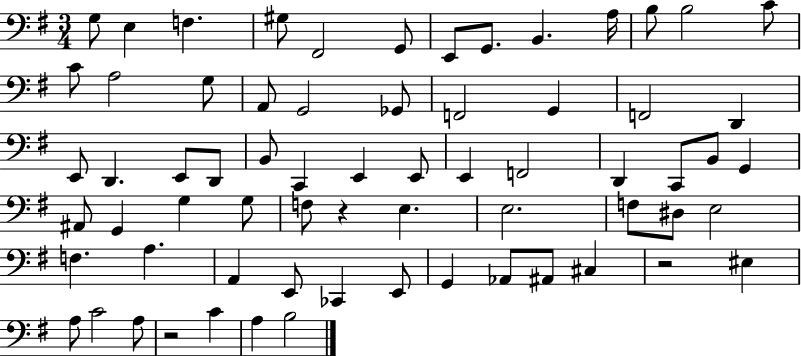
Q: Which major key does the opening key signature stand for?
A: G major